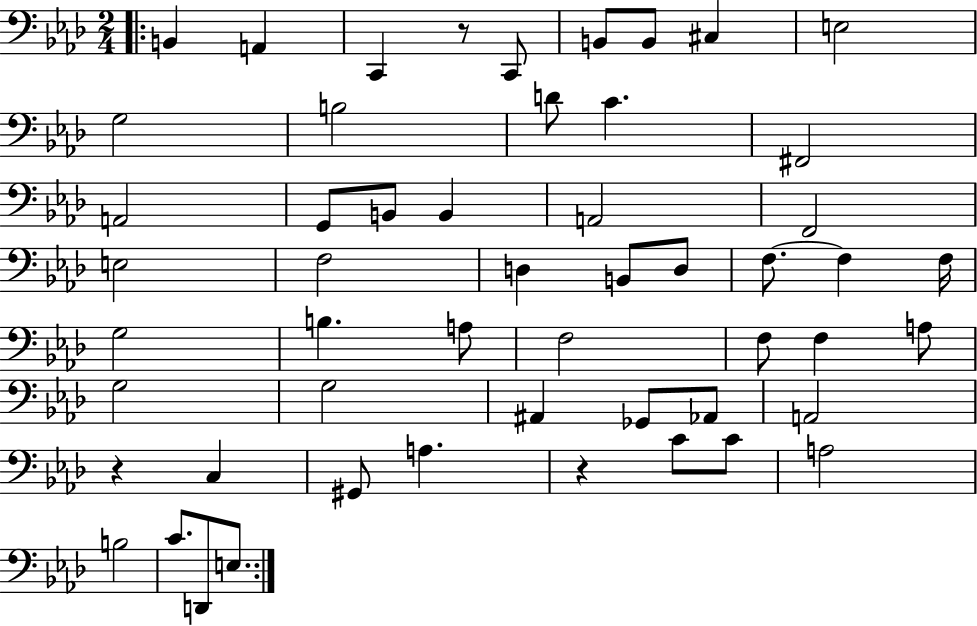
B2/q A2/q C2/q R/e C2/e B2/e B2/e C#3/q E3/h G3/h B3/h D4/e C4/q. F#2/h A2/h G2/e B2/e B2/q A2/h F2/h E3/h F3/h D3/q B2/e D3/e F3/e. F3/q F3/s G3/h B3/q. A3/e F3/h F3/e F3/q A3/e G3/h G3/h A#2/q Gb2/e Ab2/e A2/h R/q C3/q G#2/e A3/q. R/q C4/e C4/e A3/h B3/h C4/e. D2/e E3/e.